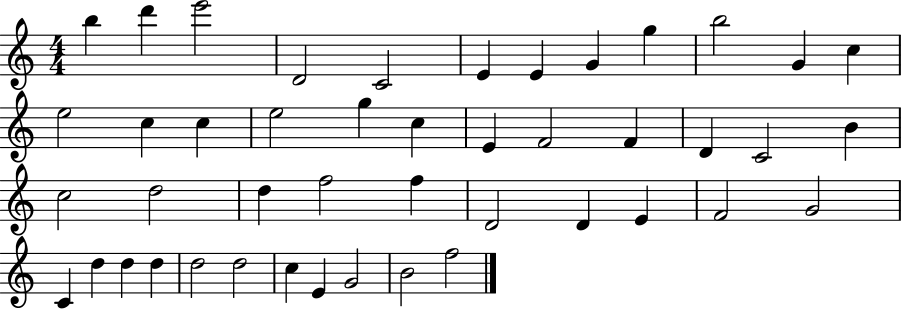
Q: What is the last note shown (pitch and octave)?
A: F5